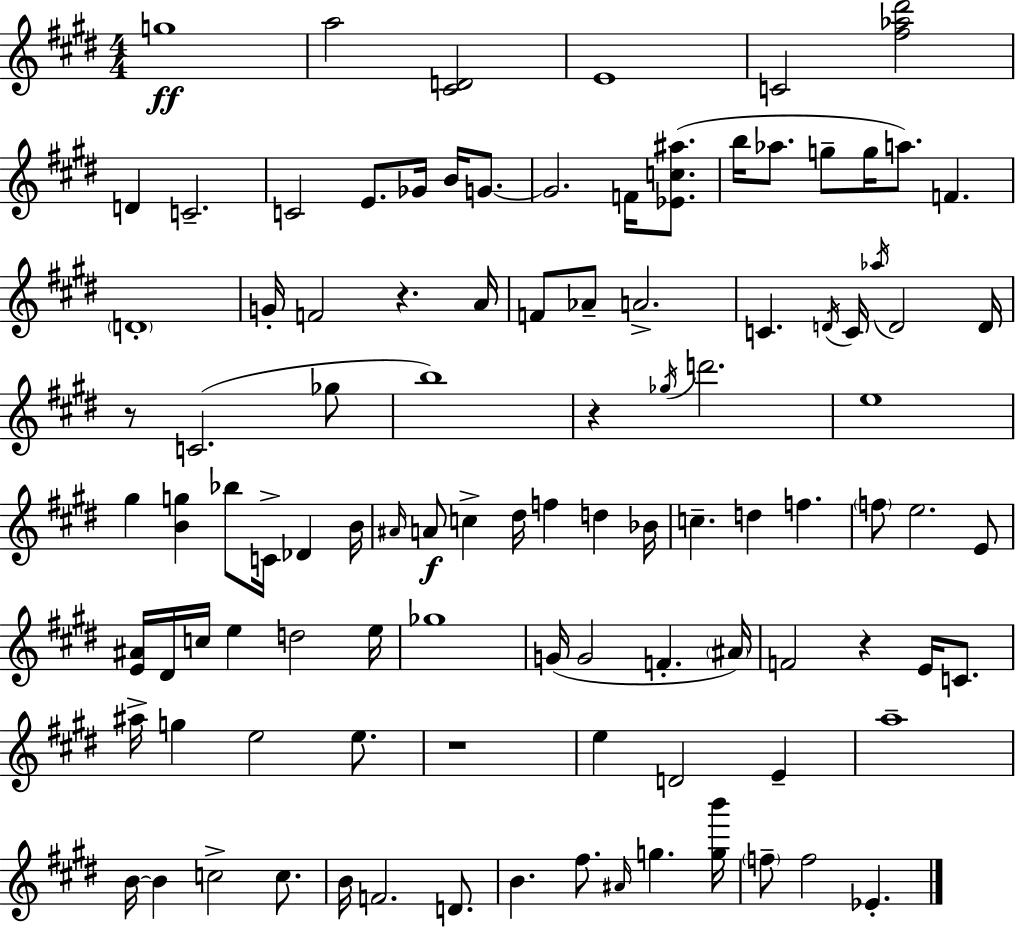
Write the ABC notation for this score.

X:1
T:
M:4/4
L:1/8
K:E
!ff!=g8 | a4 [C=D]4 | E8 | =C4 [f_ad']4 |
=D2 !tenuto!=C6 | =C4 E3/2 _G/2 B/2 =G3/2- | =G6 =F/2 ([_E=c^a]3/2 | b/2 _a3/2 !tenuto!=g =g/2 =a3/2) =F3 |
.=D8 | .=G/2 =F4 z3 A/2 | =F !tenuto!_A !accent!=A6 | =C3 {/=D/2} =C/2 {/_a/2} =D4 =D/2 |
z (=C6 _g | b8) | z2 {/_g/2} =d'6 | e8 |
g2 [B=g]2 _b !accent!=C/2 _D2 =B/2 | {^A/2} !f!=A !accent!=c2 d/2 =f2 =d2 _B/2 | !tenuto!=c3 =d2 =f3 | =f e6 E |
[E^A]/2 D/2 =c/2 e2 =d4 e/2 | _g8 | (=G/2 =G4 .=F3 ^A/2) | =F4 z2 E/2 =C3/2 |
!accent!^a/2 =g2 e4 e3/2 | z8 | e2 =D4 !tenuto!E2 | !tenuto!a8 |
B/2- B2 !accent!=c4 =c3/2 | B/2 =F6 =D3/2 | B3 f3/2 {^A/2} =g3 [=gb']/2 | !tenuto!=f =f4 ._E3 |]